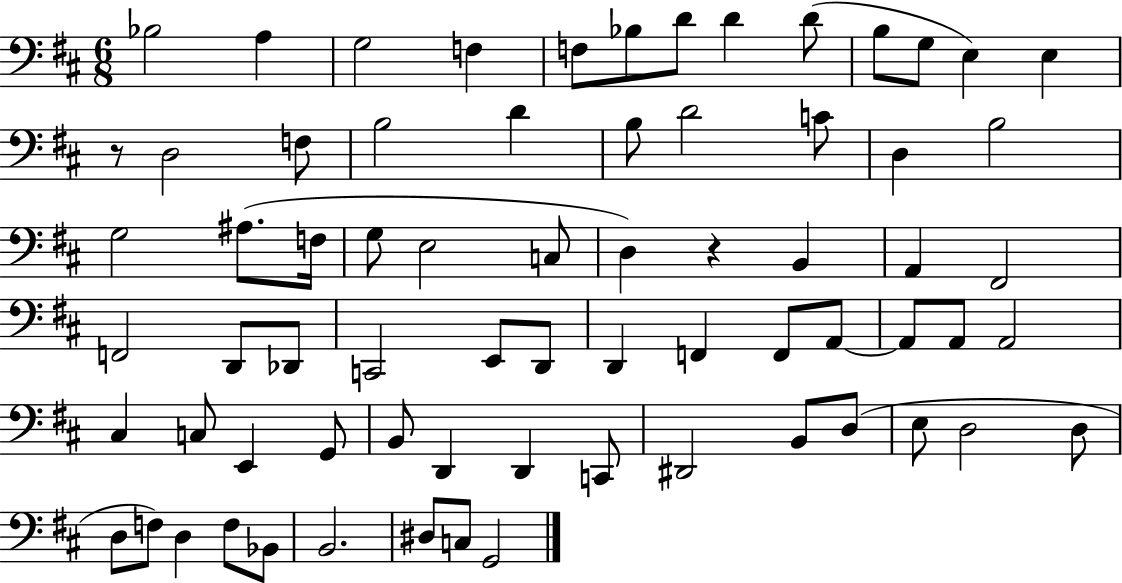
Bb3/h A3/q G3/h F3/q F3/e Bb3/e D4/e D4/q D4/e B3/e G3/e E3/q E3/q R/e D3/h F3/e B3/h D4/q B3/e D4/h C4/e D3/q B3/h G3/h A#3/e. F3/s G3/e E3/h C3/e D3/q R/q B2/q A2/q F#2/h F2/h D2/e Db2/e C2/h E2/e D2/e D2/q F2/q F2/e A2/e A2/e A2/e A2/h C#3/q C3/e E2/q G2/e B2/e D2/q D2/q C2/e D#2/h B2/e D3/e E3/e D3/h D3/e D3/e F3/e D3/q F3/e Bb2/e B2/h. D#3/e C3/e G2/h